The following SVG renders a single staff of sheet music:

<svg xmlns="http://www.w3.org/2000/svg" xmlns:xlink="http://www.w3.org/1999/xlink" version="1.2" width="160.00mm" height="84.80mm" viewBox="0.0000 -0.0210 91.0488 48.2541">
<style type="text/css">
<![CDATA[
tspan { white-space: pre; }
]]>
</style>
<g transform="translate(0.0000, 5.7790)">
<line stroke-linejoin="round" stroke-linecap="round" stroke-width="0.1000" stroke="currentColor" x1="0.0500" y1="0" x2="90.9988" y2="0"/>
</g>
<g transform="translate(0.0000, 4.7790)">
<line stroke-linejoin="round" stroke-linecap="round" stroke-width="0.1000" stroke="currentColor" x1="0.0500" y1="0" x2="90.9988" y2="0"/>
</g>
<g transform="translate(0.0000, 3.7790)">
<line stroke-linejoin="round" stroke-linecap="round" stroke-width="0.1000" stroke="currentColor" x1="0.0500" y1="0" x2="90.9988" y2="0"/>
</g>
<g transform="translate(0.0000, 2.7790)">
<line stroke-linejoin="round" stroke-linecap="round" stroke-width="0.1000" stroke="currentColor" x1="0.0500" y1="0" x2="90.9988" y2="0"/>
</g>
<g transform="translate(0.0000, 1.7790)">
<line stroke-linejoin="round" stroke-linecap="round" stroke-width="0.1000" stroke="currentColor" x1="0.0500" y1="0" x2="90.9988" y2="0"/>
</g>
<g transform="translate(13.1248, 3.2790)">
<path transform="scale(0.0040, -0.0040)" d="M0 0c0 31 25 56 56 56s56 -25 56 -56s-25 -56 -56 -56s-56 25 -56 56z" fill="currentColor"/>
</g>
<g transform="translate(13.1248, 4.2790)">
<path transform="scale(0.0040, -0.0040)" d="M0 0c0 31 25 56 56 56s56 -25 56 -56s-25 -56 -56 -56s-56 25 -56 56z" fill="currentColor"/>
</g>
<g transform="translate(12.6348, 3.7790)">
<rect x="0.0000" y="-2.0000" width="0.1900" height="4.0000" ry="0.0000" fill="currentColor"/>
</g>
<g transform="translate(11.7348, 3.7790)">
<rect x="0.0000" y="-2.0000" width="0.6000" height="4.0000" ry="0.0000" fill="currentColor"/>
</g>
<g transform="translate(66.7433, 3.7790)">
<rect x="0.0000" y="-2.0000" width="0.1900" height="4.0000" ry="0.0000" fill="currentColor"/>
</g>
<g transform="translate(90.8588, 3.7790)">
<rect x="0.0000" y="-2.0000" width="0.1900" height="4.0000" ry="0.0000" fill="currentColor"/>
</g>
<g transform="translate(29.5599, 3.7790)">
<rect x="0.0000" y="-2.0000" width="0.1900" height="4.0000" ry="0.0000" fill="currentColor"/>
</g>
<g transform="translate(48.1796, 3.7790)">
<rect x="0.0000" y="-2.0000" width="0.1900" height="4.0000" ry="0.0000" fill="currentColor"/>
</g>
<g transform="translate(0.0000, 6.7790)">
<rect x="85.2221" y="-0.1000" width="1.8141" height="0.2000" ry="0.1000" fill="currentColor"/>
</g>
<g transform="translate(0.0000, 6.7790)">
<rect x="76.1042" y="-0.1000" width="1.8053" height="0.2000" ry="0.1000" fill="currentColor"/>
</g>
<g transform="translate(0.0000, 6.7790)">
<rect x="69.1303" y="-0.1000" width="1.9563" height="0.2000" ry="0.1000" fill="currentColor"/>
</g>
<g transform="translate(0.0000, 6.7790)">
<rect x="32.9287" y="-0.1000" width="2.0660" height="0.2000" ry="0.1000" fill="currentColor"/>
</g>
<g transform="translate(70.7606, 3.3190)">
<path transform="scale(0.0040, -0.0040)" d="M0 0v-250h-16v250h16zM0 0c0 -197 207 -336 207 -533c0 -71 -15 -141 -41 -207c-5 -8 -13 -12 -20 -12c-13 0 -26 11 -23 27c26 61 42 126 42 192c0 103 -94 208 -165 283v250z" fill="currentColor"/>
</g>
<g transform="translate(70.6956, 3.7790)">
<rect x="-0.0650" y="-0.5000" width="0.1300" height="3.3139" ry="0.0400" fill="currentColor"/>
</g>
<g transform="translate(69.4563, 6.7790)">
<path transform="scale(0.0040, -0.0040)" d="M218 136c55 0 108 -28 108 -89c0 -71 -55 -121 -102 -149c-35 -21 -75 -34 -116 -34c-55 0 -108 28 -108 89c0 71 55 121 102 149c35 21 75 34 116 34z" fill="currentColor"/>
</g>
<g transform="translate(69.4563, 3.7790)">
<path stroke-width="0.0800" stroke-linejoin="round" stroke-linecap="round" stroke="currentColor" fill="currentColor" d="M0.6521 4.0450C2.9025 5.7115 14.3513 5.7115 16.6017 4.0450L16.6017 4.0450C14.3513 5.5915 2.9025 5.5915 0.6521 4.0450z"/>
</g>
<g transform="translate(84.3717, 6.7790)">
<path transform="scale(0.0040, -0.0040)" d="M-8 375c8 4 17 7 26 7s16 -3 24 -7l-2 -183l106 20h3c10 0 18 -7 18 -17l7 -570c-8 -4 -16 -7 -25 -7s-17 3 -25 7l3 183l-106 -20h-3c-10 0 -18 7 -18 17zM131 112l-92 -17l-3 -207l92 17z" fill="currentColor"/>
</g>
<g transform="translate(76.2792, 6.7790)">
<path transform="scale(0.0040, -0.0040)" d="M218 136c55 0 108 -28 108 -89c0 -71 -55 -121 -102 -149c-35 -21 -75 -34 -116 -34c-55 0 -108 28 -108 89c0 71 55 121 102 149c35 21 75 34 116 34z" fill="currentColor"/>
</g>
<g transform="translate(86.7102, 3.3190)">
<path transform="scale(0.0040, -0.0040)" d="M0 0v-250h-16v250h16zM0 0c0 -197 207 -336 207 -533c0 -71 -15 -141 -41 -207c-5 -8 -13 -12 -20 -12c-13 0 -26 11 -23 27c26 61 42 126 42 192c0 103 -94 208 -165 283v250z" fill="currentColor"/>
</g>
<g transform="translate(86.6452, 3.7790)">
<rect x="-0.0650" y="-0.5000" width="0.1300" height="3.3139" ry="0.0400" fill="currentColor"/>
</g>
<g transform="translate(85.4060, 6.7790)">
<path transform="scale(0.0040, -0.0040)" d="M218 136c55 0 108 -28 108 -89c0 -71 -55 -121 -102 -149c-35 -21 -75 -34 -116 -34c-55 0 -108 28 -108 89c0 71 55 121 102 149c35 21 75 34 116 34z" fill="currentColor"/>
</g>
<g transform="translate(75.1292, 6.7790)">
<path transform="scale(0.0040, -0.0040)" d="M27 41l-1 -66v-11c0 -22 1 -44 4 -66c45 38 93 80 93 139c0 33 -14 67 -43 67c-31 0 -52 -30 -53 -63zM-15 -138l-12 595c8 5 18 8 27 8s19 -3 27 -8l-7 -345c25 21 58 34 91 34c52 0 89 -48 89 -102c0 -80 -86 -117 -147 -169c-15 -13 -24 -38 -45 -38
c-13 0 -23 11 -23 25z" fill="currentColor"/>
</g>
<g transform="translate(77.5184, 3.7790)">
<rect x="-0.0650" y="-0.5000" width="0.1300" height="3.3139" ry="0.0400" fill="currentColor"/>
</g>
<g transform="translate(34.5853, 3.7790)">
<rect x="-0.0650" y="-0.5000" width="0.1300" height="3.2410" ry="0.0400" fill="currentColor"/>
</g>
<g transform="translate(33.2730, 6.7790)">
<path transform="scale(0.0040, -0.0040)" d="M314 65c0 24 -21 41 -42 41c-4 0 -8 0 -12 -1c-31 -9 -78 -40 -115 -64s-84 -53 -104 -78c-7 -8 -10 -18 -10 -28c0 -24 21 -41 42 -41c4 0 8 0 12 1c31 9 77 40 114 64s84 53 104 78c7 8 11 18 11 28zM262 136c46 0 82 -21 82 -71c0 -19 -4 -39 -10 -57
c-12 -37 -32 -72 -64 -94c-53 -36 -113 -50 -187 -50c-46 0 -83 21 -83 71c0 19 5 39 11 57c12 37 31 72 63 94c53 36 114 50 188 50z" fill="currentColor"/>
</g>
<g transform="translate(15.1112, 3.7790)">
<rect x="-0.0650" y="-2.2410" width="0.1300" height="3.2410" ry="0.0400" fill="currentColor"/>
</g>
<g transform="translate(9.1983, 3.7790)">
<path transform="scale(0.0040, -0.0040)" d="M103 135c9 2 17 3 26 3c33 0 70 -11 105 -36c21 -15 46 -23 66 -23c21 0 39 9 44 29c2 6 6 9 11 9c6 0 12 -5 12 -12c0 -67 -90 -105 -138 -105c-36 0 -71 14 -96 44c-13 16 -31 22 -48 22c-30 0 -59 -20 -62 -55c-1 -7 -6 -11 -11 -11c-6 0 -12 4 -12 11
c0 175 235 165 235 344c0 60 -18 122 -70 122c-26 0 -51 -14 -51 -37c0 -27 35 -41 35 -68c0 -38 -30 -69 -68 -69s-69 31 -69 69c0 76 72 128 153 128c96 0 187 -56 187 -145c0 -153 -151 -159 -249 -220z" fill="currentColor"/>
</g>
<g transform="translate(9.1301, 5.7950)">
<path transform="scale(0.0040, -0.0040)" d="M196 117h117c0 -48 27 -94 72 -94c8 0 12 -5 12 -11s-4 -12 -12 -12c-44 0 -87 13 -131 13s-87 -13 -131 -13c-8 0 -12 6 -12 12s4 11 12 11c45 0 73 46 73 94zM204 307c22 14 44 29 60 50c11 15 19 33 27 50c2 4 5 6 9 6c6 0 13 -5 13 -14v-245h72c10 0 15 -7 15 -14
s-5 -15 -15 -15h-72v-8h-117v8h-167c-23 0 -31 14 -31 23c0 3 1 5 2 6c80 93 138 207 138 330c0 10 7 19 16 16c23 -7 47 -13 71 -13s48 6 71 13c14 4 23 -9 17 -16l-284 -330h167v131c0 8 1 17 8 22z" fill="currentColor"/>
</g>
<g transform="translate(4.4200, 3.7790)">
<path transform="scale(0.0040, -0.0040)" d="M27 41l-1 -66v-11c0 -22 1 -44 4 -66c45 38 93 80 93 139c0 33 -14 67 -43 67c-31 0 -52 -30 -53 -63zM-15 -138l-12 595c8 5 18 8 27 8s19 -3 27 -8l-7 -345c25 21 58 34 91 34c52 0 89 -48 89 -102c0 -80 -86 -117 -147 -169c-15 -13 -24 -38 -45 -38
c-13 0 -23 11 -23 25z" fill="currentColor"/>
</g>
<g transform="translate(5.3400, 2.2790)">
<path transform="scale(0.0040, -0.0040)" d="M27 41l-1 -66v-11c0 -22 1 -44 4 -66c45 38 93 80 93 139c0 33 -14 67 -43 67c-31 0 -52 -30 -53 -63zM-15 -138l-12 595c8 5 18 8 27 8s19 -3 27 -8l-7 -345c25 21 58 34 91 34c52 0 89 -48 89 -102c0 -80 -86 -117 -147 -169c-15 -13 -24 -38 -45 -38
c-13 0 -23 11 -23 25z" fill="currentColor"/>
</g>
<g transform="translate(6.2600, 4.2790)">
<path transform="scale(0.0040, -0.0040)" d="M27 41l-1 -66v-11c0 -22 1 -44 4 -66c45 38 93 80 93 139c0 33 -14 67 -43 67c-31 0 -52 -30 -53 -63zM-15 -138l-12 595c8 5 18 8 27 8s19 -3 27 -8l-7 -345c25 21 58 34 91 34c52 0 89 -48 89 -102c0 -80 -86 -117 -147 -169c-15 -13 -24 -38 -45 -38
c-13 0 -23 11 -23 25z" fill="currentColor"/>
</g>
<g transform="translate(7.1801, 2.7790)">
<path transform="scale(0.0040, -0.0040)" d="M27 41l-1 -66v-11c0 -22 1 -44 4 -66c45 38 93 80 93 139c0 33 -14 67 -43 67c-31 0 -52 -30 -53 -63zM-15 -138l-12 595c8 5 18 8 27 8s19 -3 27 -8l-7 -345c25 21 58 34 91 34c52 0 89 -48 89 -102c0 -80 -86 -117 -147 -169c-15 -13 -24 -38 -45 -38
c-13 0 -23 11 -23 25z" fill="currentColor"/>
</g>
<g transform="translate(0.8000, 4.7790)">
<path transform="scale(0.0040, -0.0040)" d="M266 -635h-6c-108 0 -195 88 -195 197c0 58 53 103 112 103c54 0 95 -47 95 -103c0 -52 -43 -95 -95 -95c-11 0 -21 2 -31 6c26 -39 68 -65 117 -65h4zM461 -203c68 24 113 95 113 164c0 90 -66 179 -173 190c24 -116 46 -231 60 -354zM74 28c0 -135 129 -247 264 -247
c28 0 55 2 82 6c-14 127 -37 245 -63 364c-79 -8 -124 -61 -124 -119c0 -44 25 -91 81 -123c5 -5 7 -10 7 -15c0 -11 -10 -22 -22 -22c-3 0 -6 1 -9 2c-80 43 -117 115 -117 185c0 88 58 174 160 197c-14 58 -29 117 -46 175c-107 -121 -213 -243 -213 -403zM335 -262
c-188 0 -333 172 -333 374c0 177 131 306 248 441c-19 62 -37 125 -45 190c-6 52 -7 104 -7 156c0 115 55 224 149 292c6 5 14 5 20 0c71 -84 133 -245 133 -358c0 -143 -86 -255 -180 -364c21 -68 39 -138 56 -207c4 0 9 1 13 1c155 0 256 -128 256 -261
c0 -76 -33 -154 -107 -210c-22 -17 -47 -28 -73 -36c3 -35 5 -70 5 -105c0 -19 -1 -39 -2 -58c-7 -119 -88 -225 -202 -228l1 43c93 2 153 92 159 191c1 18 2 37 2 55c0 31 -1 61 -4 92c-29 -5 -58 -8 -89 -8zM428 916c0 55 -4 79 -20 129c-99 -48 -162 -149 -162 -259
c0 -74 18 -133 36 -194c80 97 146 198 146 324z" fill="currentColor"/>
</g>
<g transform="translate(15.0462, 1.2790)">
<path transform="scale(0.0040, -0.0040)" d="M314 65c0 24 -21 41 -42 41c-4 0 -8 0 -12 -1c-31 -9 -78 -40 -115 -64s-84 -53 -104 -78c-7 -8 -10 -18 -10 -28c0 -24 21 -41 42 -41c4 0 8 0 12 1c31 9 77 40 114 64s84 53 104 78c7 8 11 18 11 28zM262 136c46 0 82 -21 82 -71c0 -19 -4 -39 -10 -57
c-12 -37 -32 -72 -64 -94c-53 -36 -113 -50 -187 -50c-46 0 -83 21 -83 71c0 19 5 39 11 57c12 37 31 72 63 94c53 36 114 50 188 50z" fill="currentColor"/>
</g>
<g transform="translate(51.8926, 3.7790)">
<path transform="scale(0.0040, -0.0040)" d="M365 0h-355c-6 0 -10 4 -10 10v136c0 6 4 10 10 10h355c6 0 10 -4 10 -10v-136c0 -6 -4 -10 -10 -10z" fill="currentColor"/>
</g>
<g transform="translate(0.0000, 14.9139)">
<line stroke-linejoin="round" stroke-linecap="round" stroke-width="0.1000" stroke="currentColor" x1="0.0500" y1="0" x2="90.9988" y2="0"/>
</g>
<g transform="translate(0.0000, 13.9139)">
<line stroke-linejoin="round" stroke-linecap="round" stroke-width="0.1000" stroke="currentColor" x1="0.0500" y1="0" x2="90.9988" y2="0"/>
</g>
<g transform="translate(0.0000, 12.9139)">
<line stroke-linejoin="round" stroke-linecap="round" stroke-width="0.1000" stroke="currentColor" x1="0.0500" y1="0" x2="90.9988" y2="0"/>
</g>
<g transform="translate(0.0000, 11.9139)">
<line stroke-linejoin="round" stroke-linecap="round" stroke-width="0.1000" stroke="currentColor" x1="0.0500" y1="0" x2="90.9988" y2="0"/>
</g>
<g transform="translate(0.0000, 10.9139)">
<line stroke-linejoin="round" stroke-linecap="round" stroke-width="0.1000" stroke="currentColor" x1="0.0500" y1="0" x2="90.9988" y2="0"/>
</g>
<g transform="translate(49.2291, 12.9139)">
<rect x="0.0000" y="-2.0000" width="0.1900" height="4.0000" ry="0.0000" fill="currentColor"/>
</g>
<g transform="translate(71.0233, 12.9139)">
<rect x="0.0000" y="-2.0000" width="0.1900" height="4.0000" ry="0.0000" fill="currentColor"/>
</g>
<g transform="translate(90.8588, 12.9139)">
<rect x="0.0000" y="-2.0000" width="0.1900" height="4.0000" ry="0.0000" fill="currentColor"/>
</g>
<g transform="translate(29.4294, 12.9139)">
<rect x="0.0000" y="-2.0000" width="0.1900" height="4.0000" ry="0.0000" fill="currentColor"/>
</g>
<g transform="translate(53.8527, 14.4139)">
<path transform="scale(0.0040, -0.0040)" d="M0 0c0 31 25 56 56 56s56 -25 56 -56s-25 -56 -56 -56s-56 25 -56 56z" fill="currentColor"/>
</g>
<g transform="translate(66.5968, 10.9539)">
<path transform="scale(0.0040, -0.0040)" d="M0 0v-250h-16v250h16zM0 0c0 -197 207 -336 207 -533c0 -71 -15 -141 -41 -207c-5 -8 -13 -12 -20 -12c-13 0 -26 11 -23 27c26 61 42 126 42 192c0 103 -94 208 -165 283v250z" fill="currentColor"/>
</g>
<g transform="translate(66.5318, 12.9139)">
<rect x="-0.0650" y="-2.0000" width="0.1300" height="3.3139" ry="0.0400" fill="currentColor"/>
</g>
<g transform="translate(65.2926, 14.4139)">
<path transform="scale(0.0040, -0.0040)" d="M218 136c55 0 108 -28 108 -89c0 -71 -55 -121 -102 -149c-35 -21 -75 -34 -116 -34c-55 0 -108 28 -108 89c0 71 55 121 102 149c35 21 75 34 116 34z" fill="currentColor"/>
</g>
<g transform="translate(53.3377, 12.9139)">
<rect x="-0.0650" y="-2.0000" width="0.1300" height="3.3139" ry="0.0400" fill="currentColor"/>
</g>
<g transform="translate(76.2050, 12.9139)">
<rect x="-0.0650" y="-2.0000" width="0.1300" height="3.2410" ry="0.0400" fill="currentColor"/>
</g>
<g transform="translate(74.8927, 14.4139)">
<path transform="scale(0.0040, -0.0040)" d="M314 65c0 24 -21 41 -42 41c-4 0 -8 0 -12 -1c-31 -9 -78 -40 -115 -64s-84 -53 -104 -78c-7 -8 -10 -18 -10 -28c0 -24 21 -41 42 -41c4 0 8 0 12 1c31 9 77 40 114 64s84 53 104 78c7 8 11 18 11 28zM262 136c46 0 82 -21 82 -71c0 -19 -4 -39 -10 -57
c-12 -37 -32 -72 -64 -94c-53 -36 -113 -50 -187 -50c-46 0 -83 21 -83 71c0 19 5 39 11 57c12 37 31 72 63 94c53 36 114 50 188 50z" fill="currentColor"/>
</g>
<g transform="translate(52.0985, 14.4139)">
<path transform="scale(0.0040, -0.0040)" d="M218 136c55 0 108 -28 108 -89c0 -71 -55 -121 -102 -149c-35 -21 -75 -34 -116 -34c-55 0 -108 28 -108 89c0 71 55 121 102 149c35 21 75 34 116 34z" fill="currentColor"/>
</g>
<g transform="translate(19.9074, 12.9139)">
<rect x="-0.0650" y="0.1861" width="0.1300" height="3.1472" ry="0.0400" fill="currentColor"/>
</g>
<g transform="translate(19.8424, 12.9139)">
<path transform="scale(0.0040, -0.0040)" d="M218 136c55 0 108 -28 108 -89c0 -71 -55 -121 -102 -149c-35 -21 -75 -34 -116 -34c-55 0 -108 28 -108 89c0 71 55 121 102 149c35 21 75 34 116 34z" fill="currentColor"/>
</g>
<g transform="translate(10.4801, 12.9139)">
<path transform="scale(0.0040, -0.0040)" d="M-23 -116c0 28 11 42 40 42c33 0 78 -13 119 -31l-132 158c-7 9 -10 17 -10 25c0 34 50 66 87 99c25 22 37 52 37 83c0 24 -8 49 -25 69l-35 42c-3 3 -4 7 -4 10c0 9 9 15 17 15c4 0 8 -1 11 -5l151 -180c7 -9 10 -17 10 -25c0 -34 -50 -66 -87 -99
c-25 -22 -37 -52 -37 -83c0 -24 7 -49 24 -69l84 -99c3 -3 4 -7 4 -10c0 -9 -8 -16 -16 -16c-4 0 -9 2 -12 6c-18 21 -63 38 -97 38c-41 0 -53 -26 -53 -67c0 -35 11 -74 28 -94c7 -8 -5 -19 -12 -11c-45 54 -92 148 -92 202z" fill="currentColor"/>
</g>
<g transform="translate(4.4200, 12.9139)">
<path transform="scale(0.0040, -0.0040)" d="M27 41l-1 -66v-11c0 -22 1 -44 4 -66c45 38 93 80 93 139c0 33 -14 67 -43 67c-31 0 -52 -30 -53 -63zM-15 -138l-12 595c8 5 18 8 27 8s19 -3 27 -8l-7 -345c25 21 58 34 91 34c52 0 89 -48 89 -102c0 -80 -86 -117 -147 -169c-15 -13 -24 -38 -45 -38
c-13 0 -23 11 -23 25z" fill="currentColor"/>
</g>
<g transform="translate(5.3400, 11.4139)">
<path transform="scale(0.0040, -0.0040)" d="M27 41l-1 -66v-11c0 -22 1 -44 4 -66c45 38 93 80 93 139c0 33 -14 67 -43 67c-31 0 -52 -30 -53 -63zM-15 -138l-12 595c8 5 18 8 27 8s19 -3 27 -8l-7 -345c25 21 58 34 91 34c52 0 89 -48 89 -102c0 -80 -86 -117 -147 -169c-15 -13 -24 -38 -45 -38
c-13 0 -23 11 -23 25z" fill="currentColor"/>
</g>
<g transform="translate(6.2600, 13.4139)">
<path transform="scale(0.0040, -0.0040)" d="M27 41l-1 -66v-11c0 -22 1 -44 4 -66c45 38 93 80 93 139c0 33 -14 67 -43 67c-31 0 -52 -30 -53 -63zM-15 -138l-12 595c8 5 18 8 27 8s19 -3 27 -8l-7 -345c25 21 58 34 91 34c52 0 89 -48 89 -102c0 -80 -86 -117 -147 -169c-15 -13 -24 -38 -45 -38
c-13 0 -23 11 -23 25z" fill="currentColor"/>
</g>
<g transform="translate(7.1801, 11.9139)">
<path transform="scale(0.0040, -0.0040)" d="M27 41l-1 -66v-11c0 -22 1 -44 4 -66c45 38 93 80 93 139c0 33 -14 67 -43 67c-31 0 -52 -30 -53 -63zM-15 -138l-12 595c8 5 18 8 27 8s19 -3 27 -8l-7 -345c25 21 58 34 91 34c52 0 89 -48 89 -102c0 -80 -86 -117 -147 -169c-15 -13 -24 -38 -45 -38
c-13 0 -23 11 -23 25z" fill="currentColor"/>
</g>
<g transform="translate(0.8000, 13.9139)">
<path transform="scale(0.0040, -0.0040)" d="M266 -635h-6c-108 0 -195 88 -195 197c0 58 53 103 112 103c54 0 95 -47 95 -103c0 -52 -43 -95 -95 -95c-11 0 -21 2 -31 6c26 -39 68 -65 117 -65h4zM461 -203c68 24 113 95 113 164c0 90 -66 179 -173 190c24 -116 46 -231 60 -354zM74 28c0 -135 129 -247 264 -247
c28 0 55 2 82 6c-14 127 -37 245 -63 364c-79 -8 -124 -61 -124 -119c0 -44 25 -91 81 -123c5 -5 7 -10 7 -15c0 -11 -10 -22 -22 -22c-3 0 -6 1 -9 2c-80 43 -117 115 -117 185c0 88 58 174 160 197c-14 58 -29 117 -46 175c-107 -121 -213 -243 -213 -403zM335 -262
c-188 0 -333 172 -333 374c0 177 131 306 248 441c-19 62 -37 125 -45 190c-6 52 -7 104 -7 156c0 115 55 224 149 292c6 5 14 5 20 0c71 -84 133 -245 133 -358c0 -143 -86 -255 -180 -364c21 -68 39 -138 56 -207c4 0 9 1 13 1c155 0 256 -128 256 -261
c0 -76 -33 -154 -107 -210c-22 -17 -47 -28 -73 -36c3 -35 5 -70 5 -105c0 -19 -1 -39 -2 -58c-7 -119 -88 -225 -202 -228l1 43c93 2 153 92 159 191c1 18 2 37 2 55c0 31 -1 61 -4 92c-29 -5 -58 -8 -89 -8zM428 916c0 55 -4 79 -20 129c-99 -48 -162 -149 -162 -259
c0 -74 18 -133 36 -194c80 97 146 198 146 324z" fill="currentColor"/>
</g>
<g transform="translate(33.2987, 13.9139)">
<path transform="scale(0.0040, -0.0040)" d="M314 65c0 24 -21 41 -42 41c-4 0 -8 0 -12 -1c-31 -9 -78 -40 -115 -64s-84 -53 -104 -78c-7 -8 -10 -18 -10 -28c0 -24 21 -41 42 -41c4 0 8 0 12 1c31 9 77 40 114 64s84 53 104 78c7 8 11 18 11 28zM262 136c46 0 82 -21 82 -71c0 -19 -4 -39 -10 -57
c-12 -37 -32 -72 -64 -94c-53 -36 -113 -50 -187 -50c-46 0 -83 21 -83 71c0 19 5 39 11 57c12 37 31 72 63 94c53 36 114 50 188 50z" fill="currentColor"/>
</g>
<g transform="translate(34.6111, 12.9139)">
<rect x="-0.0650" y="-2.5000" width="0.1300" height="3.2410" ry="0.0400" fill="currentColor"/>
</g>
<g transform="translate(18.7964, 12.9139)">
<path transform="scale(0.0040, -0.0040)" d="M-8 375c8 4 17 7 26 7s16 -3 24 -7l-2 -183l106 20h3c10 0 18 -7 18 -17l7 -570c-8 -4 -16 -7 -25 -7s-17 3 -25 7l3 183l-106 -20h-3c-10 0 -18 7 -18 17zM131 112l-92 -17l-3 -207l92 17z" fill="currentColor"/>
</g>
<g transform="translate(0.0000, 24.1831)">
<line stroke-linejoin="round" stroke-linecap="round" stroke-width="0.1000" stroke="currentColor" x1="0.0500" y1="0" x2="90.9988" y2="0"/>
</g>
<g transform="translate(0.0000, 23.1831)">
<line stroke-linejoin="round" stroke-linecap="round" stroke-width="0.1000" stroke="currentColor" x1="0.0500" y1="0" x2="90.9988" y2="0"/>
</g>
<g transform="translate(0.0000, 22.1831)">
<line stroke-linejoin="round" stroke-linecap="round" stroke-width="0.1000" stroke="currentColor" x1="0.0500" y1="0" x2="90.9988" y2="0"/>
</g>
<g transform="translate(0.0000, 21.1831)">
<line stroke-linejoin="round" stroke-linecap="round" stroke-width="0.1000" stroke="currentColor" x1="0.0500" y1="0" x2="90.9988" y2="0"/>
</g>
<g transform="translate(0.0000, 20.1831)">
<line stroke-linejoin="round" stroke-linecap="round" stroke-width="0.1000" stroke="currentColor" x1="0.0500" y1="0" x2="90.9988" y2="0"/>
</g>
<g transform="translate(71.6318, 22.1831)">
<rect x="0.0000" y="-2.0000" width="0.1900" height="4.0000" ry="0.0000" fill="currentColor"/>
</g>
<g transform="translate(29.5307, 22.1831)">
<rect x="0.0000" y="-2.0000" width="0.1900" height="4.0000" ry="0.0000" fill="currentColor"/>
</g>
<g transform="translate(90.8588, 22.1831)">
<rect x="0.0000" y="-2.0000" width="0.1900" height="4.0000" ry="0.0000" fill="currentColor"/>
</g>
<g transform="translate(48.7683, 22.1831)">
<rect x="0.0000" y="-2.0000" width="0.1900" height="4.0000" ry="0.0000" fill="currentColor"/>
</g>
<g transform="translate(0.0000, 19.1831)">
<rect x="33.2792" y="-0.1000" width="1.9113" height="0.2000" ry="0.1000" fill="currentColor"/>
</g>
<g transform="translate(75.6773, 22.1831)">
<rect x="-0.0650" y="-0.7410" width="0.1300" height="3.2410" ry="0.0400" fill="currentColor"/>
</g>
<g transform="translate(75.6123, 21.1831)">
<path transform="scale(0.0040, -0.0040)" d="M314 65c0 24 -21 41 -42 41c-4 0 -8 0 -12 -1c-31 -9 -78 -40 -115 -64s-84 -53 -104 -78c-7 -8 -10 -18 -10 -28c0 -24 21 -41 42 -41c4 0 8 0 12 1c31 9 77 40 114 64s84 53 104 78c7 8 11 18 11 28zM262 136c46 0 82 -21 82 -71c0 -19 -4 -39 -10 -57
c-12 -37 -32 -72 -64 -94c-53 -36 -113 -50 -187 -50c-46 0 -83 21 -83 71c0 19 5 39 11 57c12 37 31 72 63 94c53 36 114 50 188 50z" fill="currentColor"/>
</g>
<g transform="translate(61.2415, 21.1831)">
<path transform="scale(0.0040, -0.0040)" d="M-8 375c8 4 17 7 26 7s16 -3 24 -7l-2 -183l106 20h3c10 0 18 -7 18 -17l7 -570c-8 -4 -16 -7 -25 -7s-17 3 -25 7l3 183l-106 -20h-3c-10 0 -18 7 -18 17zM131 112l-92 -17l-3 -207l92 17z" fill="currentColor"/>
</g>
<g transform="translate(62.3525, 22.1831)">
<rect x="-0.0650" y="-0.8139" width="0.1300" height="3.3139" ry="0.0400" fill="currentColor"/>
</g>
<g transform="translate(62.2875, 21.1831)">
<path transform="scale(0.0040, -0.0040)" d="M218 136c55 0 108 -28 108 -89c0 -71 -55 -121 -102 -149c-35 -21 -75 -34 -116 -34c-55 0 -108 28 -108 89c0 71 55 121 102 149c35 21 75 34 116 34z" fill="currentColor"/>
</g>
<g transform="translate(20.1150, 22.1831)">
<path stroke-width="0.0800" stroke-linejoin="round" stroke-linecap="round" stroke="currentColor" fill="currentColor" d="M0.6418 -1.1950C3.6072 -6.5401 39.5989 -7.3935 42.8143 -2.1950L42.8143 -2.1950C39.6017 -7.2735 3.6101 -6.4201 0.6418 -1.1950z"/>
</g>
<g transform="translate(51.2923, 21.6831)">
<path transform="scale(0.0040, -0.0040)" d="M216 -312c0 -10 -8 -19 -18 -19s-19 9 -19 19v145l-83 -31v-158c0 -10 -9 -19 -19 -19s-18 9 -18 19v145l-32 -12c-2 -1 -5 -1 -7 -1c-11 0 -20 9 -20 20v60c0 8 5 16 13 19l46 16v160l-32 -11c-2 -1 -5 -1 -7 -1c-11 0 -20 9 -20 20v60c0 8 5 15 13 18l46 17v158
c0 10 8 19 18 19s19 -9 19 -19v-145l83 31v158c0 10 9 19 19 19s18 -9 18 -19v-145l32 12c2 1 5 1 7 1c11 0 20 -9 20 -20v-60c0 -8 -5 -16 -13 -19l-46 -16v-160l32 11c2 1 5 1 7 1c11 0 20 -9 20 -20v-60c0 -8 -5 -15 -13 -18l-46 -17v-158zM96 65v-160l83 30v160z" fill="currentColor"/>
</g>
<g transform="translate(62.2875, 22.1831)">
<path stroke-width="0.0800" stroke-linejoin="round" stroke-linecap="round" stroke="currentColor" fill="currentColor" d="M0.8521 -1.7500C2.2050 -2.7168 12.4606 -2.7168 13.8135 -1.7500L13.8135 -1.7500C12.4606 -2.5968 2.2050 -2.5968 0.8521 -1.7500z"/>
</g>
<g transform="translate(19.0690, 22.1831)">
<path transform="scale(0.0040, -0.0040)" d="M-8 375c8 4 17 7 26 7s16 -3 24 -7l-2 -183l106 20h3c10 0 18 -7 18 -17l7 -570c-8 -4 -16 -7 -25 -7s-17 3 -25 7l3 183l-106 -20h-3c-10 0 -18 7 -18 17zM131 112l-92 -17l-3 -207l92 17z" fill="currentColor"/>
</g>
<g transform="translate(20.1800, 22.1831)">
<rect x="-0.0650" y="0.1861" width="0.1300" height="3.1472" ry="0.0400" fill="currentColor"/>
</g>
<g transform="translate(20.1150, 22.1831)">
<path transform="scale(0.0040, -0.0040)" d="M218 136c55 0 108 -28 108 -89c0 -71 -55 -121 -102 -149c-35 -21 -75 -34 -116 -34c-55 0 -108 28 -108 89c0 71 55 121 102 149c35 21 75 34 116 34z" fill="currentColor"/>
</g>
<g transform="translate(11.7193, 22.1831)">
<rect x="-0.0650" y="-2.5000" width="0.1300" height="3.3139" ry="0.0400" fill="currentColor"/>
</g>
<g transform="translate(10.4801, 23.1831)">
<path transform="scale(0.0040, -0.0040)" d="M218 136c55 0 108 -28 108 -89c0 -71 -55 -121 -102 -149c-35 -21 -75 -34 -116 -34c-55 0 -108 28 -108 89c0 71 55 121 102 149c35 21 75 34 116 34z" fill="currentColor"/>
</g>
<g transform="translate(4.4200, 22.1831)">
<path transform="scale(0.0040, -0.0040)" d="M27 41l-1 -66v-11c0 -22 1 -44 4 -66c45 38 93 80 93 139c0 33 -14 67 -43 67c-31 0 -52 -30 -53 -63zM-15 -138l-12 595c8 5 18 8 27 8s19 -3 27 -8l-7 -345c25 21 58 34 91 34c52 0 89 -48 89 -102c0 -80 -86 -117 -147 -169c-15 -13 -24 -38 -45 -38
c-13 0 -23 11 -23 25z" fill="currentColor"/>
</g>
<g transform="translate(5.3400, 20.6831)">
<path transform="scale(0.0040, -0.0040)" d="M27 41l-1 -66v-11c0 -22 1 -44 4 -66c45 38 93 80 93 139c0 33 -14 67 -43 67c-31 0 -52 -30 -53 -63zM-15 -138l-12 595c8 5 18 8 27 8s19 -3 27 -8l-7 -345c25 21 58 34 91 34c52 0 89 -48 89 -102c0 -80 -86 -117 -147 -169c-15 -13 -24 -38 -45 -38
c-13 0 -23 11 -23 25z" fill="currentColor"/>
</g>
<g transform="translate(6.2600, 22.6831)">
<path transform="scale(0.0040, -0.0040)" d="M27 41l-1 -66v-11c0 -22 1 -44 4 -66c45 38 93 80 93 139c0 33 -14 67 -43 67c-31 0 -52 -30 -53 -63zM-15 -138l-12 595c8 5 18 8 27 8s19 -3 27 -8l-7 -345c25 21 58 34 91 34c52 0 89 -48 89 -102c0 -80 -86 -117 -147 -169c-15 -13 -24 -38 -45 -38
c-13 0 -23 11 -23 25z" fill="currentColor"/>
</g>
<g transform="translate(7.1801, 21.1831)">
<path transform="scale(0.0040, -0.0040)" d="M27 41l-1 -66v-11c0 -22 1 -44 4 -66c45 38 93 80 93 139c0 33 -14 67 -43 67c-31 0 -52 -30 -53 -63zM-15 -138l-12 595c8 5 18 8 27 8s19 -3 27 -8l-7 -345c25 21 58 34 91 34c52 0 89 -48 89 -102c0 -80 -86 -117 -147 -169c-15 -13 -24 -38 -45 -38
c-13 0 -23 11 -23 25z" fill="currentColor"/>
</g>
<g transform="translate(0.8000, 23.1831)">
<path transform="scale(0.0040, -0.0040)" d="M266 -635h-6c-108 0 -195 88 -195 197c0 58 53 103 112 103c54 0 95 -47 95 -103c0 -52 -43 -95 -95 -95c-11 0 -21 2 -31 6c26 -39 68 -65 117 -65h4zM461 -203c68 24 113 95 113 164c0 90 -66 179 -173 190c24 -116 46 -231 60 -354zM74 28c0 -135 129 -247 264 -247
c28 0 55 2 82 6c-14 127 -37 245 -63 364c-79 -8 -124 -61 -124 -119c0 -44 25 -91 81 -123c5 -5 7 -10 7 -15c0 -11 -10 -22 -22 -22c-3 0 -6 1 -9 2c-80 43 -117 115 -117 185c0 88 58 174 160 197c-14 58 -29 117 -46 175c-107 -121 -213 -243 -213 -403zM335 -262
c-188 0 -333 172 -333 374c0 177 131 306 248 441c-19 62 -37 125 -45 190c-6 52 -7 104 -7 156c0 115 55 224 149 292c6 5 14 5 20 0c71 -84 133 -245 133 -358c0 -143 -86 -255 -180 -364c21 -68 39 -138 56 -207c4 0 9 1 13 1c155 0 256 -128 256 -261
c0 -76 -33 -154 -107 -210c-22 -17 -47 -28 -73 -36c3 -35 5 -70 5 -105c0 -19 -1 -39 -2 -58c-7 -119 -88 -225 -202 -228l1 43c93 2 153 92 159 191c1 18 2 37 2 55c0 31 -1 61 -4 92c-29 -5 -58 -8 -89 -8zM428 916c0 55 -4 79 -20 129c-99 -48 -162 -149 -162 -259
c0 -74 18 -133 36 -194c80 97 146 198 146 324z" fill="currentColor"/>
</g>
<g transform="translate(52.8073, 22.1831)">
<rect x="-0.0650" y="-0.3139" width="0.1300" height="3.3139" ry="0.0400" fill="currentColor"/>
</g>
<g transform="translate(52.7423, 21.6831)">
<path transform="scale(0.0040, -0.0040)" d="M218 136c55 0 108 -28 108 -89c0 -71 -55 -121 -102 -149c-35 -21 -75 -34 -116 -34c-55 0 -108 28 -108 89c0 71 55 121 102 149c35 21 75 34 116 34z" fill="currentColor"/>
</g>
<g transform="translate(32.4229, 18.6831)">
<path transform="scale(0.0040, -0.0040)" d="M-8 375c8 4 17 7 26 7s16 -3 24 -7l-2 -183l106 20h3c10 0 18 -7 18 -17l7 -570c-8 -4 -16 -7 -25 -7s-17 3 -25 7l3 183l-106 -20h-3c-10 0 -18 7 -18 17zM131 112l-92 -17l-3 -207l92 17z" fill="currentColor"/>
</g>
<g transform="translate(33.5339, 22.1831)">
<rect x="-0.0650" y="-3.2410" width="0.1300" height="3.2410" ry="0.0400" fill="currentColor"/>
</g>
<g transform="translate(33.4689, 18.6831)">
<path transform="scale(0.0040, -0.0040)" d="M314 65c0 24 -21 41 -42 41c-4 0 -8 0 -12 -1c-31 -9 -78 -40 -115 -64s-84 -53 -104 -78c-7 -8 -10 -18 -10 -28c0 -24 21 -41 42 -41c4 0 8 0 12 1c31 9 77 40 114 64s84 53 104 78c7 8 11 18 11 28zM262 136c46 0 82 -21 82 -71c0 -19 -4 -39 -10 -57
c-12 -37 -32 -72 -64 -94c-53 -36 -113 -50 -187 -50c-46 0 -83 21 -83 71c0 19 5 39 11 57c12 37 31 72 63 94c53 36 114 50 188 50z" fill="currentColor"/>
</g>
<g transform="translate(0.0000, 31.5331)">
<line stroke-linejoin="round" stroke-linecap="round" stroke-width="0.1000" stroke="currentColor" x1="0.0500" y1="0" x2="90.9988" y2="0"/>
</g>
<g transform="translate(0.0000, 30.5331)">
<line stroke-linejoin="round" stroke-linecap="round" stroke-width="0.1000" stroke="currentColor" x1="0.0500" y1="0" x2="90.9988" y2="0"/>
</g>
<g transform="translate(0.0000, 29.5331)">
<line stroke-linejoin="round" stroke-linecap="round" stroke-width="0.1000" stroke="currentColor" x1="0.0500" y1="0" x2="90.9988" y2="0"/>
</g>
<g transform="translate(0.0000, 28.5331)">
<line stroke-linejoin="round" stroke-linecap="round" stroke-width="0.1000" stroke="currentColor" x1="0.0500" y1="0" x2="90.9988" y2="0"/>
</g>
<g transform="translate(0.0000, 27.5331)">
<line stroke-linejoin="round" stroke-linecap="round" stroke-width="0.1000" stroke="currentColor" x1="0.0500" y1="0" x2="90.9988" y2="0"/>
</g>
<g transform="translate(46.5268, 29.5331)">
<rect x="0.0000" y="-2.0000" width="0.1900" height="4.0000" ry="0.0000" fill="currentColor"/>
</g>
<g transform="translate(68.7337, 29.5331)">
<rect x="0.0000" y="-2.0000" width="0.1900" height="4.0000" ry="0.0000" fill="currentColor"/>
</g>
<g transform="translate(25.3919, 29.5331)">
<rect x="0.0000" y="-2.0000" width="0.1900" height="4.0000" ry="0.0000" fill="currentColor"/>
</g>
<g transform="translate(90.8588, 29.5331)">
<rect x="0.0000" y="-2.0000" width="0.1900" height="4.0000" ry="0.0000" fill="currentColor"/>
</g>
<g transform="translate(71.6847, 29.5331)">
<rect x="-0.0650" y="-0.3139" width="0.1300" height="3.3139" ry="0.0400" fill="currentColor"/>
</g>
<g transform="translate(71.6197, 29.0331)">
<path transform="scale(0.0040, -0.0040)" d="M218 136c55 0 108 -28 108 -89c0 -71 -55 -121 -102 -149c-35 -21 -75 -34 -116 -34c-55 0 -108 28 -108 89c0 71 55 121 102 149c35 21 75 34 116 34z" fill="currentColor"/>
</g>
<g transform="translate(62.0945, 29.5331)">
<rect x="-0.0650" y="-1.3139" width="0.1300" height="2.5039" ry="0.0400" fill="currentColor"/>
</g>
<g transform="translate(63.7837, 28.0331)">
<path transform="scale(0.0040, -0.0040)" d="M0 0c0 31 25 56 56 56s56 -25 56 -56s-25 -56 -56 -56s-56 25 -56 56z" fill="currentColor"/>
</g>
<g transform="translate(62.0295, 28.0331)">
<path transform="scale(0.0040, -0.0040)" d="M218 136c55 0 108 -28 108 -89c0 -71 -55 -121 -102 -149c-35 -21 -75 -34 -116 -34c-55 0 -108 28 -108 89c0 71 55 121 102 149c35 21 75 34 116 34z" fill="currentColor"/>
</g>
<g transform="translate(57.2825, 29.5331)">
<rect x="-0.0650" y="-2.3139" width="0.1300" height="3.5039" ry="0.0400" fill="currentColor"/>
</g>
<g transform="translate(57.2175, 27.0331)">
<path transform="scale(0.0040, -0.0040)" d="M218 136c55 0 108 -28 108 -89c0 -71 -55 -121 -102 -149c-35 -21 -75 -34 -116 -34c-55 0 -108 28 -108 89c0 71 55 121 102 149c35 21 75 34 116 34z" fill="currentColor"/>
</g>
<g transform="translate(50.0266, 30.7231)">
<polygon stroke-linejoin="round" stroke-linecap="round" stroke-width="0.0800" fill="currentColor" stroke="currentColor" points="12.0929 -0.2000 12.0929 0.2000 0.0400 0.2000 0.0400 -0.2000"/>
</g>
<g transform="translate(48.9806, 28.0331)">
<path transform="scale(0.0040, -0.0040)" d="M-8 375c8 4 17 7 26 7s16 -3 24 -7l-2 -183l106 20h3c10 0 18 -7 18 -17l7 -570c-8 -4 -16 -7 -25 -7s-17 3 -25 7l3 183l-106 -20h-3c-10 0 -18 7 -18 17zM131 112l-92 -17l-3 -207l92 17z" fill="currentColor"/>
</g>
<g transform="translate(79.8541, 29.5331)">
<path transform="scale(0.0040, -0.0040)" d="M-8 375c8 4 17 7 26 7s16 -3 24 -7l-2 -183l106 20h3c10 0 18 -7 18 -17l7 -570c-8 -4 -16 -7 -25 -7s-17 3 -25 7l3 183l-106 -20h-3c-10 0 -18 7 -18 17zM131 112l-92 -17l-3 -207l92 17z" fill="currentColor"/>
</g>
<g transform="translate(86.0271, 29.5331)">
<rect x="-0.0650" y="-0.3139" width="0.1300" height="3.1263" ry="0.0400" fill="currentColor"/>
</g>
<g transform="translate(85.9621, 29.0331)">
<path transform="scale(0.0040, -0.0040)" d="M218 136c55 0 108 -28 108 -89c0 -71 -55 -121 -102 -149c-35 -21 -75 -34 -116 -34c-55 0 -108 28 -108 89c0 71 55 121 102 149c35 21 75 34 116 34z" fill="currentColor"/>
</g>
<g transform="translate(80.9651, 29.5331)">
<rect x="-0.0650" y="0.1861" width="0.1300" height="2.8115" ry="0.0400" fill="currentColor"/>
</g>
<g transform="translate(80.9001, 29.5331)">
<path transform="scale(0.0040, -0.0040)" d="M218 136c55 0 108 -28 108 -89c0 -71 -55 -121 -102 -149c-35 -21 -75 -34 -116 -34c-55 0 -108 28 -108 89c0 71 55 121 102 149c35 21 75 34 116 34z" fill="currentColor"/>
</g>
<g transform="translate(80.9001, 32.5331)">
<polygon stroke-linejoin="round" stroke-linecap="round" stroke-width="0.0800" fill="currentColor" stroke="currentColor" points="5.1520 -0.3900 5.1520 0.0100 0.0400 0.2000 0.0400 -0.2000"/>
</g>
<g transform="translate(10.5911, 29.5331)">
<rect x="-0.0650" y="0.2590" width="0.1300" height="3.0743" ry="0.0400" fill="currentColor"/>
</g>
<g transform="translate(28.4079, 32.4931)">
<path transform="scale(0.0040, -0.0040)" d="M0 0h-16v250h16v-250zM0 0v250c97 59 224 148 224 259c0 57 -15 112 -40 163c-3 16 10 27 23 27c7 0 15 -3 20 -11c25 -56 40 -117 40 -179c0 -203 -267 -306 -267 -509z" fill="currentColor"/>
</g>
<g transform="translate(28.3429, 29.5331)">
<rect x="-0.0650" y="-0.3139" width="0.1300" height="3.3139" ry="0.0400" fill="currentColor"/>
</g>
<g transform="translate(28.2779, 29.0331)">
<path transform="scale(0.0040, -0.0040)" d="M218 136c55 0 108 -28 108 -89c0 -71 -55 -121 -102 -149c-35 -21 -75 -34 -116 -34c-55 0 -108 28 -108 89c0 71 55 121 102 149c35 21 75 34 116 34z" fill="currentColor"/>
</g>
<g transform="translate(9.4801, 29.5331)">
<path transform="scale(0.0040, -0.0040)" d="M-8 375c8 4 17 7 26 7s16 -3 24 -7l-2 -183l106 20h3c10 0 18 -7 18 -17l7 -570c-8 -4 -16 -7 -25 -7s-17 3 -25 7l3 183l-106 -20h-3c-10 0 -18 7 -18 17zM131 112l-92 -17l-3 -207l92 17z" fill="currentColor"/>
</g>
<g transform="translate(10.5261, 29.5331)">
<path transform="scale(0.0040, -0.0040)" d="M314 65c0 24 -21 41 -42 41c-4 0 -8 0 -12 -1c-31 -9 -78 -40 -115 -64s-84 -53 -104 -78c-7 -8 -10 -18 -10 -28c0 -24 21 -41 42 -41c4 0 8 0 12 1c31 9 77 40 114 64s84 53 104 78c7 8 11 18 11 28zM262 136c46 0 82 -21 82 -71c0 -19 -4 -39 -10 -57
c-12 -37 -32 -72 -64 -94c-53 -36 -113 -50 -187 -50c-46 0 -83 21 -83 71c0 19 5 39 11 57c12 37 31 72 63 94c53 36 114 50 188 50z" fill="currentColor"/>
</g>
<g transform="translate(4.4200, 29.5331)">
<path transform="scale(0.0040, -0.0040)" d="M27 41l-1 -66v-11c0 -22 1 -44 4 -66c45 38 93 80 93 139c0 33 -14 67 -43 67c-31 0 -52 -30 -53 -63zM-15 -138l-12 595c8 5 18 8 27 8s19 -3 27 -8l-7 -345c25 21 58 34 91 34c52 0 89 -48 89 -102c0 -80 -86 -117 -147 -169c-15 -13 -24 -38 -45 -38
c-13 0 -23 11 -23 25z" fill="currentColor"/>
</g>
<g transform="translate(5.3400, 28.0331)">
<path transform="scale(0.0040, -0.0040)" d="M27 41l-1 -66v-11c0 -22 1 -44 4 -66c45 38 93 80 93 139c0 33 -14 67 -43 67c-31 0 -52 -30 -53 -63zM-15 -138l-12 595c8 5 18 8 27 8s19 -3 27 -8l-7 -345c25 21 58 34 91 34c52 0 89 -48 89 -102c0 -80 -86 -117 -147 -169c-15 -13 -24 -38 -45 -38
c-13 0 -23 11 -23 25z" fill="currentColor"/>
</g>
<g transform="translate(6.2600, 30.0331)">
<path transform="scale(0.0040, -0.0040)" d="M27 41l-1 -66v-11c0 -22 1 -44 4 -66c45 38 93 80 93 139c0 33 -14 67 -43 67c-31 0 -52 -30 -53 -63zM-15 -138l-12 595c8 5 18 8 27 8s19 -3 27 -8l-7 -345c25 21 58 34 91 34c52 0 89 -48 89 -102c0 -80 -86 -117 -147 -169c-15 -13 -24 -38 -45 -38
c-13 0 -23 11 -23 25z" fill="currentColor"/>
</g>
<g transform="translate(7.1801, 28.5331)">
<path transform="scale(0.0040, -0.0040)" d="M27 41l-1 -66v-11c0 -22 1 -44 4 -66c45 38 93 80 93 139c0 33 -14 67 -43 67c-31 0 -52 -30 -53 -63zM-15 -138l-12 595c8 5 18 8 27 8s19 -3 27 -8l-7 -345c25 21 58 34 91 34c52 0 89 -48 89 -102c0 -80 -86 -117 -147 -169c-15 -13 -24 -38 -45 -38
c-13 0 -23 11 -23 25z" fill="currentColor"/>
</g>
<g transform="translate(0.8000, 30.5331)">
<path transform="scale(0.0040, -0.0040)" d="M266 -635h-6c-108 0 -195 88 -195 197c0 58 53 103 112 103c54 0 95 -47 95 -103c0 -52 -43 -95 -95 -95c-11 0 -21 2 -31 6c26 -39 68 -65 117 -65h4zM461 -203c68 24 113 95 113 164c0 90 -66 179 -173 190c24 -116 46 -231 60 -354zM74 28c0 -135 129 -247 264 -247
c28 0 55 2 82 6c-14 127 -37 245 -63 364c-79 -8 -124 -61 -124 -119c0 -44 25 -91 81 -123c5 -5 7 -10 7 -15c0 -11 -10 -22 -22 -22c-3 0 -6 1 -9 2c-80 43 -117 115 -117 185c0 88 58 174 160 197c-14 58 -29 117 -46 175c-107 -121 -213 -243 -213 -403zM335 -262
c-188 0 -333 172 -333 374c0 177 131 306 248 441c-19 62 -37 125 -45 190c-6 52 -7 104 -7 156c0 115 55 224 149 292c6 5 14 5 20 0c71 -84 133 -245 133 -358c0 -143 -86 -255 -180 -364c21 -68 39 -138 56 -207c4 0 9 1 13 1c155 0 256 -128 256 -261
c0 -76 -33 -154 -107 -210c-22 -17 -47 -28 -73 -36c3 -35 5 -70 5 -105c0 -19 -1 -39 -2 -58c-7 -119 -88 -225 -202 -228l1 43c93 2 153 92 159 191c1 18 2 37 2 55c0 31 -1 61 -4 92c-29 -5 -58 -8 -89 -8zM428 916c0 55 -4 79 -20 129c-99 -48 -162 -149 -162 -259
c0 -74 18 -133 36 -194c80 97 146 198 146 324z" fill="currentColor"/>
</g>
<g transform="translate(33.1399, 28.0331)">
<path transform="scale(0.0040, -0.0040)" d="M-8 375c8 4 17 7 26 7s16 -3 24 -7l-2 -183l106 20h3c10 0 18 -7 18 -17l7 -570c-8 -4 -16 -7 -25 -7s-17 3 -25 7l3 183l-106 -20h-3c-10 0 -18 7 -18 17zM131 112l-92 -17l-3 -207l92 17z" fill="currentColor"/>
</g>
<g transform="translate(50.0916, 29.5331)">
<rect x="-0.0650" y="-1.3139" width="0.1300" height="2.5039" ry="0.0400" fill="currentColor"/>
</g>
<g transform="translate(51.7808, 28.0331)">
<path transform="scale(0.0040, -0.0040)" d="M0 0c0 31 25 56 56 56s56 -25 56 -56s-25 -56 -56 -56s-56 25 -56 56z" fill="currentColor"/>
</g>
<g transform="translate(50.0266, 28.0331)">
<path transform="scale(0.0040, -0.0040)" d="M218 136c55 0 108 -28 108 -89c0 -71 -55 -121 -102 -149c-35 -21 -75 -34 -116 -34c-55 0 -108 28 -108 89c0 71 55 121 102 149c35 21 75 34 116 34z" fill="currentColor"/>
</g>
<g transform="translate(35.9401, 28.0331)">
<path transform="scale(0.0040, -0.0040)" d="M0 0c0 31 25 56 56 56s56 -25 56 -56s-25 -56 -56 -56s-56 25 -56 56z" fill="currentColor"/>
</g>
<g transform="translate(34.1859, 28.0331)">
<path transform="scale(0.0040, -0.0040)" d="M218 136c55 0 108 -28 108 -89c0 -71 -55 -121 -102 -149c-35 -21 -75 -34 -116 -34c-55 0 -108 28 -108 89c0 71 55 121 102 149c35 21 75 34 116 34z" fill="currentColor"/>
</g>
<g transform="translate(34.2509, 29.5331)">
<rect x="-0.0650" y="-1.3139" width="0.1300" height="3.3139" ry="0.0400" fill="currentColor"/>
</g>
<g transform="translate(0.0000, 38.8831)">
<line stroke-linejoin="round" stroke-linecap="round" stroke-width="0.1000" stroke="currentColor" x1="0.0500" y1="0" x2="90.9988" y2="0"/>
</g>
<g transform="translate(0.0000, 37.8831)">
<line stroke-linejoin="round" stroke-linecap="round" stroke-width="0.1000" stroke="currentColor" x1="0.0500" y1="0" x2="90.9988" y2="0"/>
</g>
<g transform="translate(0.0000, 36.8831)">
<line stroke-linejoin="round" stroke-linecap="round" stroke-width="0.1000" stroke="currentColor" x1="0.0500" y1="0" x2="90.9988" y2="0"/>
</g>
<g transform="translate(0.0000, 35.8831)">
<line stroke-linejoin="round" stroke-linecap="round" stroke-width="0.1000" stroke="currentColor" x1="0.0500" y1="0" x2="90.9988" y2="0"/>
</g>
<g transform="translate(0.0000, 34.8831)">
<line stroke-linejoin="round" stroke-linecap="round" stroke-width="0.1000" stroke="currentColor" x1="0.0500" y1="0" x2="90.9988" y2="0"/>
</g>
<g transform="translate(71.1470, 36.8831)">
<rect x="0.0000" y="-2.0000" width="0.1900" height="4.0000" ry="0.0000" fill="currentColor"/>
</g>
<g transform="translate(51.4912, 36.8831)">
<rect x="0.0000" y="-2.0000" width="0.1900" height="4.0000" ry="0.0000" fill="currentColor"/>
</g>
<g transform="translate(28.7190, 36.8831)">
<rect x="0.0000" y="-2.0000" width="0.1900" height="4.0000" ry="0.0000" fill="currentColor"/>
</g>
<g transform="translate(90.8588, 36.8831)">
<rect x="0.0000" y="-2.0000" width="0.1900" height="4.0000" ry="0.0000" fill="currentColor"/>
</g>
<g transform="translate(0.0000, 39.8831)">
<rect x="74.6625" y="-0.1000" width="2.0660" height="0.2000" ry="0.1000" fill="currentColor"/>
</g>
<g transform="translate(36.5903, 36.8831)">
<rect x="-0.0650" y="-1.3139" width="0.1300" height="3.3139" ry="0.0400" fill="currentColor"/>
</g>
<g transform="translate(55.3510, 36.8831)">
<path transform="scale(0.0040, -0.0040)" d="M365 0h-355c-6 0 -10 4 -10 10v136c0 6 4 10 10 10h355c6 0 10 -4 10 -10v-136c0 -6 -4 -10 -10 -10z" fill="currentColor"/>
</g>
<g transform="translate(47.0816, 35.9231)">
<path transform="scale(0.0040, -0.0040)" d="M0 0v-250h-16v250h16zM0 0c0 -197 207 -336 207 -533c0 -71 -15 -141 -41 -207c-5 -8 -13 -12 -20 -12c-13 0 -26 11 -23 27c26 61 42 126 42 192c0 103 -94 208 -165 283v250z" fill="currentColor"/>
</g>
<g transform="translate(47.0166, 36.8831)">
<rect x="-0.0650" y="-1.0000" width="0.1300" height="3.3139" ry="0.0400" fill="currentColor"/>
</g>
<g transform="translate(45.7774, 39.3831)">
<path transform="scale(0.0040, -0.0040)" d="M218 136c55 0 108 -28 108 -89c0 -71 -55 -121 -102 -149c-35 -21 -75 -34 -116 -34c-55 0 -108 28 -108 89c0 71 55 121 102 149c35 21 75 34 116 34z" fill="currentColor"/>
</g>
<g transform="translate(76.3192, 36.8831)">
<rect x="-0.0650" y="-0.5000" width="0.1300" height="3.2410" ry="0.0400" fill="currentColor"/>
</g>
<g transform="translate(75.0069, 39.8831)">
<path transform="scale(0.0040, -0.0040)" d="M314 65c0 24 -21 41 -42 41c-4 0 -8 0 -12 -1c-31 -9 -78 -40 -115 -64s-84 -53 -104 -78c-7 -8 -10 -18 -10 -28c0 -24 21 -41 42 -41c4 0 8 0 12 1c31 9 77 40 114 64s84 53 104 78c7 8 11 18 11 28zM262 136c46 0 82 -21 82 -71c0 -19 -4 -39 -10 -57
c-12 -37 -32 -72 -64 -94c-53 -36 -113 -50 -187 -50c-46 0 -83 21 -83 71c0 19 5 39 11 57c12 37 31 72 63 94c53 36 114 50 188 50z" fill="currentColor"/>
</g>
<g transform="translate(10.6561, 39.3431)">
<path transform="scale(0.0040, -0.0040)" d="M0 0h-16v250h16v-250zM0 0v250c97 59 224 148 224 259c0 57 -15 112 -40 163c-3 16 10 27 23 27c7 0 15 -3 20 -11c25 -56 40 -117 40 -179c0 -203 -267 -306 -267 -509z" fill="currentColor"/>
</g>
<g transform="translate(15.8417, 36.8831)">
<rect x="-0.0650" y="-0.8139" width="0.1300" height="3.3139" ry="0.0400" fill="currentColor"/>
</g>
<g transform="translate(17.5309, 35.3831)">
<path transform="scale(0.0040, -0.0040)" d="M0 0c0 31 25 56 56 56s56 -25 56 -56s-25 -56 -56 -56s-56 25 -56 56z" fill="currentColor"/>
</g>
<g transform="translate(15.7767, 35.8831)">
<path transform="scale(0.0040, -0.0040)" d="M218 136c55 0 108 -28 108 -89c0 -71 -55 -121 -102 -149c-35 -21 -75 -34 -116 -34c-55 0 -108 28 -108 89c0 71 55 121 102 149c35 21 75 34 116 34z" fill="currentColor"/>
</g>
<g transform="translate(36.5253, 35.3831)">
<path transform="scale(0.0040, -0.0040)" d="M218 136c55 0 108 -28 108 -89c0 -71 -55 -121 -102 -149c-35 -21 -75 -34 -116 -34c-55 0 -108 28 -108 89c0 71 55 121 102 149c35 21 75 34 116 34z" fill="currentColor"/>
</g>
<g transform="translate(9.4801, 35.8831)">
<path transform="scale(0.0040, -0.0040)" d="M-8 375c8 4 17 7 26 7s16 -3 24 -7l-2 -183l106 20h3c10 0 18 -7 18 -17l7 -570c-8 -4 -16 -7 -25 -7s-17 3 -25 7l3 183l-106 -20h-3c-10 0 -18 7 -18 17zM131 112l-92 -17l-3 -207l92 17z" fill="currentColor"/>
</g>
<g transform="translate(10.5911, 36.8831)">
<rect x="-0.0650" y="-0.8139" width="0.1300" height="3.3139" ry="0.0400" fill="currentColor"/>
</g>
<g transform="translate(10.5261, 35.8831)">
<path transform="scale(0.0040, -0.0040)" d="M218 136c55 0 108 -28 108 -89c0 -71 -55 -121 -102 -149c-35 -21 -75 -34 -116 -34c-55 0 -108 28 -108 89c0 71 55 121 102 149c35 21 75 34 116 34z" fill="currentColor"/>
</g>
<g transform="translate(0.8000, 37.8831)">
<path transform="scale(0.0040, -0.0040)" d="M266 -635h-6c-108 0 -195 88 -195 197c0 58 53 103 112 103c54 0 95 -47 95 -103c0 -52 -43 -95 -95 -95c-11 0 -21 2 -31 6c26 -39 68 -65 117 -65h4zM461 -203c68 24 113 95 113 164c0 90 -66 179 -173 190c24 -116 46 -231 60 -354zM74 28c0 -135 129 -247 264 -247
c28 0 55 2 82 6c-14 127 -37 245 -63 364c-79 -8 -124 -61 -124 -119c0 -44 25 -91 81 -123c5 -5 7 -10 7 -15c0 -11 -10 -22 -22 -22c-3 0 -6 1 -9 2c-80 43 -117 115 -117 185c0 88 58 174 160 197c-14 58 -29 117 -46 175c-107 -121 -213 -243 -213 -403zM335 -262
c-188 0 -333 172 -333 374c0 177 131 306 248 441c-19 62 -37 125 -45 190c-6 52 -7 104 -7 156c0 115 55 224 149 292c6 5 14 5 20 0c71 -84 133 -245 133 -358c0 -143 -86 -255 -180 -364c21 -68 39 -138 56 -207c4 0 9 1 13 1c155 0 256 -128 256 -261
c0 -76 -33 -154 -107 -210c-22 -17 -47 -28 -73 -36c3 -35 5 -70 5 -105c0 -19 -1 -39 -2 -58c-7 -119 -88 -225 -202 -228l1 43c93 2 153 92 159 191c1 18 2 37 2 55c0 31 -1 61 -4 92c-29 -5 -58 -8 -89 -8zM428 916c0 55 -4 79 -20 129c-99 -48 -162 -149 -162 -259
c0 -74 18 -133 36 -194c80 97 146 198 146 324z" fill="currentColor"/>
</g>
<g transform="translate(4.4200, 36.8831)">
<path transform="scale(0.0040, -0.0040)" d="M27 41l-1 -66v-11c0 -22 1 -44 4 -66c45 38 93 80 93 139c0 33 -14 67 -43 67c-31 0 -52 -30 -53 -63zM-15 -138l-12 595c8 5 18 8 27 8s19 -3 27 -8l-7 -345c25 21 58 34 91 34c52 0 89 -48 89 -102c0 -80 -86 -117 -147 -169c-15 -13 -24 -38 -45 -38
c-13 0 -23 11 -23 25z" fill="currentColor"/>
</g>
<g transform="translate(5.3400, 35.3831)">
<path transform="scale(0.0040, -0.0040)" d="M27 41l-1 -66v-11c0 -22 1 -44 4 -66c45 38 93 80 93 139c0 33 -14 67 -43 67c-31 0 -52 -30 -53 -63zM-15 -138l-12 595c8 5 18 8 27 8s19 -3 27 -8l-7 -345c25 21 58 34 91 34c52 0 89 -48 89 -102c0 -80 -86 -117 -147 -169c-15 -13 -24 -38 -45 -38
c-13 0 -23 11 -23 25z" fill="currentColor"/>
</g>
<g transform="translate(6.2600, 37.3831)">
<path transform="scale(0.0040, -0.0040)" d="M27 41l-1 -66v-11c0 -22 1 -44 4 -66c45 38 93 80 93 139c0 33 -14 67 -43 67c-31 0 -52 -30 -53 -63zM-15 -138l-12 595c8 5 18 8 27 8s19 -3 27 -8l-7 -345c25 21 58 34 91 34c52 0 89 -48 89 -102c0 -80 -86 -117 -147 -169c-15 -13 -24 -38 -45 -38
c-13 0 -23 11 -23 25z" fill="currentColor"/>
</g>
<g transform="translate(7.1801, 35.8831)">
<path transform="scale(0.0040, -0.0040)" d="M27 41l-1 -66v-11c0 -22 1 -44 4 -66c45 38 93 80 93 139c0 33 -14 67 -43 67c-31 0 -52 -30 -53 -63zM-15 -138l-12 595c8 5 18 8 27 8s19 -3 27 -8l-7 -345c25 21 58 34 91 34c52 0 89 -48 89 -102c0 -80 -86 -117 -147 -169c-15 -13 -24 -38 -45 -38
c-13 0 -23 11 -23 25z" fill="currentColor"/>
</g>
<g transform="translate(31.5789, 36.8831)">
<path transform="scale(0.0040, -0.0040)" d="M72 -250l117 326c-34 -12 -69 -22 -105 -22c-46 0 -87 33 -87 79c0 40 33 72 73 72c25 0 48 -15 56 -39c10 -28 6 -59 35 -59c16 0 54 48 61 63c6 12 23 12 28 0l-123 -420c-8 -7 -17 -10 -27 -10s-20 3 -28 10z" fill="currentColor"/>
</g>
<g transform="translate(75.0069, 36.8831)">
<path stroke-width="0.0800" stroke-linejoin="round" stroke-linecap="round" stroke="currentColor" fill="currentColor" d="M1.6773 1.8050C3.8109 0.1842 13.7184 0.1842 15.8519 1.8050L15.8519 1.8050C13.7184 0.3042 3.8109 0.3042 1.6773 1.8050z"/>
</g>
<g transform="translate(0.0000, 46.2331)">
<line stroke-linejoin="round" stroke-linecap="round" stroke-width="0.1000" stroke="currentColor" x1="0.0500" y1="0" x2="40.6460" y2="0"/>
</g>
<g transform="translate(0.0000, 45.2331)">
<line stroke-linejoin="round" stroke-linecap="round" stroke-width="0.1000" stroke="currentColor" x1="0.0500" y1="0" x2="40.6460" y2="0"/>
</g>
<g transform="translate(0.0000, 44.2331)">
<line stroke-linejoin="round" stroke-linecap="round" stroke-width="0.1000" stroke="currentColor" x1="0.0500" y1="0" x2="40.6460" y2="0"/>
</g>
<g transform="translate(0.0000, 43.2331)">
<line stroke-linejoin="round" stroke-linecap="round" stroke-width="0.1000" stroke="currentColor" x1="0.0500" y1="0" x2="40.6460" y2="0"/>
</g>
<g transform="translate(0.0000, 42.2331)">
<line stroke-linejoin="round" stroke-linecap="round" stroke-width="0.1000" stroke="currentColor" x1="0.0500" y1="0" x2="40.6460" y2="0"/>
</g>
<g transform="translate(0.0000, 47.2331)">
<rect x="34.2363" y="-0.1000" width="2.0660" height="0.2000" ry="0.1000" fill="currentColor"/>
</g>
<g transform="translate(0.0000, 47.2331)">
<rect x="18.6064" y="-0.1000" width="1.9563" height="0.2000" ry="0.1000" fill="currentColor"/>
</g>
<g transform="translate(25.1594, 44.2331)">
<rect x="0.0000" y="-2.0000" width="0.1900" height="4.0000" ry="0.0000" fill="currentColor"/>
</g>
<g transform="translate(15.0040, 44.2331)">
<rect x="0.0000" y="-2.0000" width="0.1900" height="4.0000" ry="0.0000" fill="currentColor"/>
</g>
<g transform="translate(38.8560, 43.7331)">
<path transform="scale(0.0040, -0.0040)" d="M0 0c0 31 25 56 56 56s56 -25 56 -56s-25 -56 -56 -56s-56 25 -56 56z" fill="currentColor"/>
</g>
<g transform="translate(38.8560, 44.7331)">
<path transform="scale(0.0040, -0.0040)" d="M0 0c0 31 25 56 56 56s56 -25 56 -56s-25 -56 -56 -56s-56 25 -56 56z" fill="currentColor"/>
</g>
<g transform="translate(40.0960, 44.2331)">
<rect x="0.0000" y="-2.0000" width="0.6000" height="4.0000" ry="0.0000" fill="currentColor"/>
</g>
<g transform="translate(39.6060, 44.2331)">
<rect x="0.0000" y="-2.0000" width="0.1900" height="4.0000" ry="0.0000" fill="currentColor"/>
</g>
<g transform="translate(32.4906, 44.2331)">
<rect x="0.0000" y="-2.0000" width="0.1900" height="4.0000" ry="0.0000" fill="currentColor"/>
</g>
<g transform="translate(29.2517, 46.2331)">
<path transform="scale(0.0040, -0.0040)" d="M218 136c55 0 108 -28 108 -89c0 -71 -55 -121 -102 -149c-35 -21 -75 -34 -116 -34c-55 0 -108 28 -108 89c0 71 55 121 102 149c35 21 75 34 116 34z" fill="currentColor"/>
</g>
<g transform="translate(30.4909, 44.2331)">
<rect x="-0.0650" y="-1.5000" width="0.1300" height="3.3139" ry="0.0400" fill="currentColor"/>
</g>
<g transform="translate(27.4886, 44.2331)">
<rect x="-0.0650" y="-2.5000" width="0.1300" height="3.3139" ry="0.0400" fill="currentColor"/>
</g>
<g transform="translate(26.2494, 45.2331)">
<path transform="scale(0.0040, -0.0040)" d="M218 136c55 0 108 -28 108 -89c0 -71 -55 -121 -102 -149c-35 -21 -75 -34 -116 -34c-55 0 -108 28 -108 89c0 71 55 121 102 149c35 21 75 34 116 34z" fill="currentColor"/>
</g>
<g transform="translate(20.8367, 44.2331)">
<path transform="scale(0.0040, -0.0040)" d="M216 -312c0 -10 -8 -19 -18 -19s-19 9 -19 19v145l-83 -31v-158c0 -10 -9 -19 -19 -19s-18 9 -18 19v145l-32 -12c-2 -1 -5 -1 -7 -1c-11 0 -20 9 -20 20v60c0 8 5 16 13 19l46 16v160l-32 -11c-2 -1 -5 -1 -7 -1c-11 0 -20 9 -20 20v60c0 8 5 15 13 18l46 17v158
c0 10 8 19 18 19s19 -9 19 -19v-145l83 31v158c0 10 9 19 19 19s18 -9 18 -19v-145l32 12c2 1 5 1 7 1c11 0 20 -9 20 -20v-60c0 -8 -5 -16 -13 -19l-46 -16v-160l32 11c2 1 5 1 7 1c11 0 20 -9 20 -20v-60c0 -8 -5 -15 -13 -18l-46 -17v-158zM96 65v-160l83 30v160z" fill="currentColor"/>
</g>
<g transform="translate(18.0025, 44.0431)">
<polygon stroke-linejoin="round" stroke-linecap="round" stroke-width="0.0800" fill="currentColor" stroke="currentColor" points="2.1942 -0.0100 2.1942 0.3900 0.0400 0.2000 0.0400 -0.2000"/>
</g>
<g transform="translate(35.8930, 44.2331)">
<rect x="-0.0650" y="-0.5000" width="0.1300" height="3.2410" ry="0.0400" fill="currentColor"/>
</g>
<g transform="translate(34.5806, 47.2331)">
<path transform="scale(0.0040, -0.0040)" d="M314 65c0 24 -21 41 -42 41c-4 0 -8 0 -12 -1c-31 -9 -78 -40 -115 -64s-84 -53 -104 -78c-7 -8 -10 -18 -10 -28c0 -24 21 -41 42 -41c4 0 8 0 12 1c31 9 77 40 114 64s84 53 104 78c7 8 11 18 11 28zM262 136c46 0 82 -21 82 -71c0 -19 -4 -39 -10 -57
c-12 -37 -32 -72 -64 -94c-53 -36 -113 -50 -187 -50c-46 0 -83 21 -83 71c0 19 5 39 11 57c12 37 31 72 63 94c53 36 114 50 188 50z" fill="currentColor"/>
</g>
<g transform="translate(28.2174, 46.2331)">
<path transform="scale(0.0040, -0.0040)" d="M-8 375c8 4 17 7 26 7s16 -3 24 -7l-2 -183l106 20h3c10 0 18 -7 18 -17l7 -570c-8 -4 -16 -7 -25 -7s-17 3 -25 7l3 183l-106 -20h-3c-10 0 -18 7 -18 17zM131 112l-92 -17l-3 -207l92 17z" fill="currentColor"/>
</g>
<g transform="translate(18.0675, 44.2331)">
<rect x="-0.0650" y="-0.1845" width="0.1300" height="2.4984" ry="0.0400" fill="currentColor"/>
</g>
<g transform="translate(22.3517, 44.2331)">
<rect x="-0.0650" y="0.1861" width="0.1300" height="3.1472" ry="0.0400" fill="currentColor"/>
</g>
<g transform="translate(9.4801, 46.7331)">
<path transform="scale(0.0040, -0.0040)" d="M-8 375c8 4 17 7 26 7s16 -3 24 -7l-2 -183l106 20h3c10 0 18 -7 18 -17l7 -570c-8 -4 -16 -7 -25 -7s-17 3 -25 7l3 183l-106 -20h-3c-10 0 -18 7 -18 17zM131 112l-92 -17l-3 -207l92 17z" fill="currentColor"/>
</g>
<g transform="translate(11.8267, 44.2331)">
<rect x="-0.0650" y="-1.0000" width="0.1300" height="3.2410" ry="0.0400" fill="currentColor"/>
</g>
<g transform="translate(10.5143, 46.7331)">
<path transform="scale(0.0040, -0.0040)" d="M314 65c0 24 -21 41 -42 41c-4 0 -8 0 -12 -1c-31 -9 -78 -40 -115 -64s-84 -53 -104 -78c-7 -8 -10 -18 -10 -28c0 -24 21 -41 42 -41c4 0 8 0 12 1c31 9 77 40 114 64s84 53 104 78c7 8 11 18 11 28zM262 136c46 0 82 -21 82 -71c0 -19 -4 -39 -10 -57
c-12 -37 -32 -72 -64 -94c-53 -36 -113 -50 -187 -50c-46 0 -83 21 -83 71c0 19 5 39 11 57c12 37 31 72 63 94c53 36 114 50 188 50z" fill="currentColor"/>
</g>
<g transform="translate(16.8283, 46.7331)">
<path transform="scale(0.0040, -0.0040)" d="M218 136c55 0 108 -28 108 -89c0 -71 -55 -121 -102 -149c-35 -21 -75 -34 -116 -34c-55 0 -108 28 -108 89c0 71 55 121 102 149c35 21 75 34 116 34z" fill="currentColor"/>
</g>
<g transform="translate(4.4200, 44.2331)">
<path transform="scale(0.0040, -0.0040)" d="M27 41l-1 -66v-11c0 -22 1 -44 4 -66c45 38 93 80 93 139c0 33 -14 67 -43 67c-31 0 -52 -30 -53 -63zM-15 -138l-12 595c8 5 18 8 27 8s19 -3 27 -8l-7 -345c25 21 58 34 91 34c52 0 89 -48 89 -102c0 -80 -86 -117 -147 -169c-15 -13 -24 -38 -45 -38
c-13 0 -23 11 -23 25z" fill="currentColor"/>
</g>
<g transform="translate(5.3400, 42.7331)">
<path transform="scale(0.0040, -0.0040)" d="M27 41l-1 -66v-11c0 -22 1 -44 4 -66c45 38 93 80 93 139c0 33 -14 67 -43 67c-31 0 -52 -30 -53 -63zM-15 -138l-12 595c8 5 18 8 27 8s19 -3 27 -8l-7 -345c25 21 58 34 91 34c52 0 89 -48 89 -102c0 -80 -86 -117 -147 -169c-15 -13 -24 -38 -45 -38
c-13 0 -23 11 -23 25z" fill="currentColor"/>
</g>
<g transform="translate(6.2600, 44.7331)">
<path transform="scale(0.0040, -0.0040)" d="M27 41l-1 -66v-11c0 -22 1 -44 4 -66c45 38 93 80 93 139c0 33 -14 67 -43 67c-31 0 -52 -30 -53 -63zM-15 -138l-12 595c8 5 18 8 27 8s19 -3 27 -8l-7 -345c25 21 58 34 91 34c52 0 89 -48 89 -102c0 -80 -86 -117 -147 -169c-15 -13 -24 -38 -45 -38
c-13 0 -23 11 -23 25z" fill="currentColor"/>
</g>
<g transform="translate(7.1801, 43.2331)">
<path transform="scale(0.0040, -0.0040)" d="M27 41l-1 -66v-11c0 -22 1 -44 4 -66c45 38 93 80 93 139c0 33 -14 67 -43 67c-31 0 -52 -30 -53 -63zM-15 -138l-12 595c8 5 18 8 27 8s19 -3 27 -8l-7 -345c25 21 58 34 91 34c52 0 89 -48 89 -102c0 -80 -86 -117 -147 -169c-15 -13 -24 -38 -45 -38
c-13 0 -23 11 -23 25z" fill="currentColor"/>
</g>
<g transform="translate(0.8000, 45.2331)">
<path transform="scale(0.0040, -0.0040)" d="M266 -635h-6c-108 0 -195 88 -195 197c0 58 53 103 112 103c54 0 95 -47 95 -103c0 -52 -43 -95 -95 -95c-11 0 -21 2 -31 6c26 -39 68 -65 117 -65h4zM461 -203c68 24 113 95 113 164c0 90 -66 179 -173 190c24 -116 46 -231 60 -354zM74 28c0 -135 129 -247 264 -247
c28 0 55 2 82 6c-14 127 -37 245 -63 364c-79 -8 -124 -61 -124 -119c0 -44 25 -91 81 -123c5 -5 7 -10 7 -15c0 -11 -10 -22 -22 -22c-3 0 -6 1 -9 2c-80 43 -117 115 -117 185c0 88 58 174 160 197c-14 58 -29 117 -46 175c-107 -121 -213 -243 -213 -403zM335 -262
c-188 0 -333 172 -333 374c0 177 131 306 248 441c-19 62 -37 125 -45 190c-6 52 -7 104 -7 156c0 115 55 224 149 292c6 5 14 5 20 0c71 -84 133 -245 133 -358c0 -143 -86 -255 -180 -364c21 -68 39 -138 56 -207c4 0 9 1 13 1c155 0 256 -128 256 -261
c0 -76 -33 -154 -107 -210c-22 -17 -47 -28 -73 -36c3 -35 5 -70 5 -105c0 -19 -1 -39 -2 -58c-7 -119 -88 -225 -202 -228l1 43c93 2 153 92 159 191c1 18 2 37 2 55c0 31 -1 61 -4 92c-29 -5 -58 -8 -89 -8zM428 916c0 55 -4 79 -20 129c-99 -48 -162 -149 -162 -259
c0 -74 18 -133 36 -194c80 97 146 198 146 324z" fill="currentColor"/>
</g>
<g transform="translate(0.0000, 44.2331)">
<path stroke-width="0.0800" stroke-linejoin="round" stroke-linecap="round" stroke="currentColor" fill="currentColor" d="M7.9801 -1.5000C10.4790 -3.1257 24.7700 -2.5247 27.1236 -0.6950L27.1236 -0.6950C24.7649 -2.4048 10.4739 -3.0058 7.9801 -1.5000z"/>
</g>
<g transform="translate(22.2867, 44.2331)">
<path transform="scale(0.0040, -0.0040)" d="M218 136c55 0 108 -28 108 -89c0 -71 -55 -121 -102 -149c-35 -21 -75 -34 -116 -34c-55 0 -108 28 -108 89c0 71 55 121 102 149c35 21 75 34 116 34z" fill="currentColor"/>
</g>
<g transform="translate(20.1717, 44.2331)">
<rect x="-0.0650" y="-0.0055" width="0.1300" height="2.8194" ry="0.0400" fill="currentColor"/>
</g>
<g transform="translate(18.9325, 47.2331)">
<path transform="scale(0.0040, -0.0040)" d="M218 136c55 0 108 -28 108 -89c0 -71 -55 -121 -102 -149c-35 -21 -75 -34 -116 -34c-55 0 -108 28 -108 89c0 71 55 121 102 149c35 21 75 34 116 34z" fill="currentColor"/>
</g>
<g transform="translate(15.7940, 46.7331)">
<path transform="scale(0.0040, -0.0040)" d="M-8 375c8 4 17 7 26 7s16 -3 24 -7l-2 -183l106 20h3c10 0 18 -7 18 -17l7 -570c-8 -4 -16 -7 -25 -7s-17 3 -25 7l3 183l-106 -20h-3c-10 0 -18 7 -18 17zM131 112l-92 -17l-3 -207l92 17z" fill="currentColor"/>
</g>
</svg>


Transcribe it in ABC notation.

X:1
T:
M:2/4
L:1/8
K:Ab
|: g4 | C4 | z4 | (C _C2 =C) |
z2 =B2 | G4 | F3 F | F4 |
G2 (=B2 | =b4 | ^c2 =d2-) | =d4 |
=B4 | c =e3 | =e3/2 g =e3/2 | c2 =B c |
=d =d3 | z e2 D | z4 | (C4 |
=D4 | =D C ^B2 | G2) =E2 | C4 :|